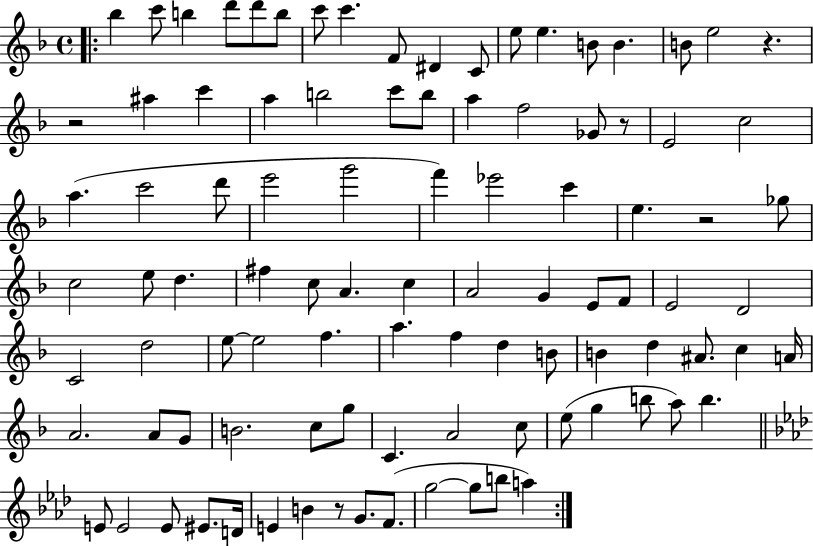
{
  \clef treble
  \time 4/4
  \defaultTimeSignature
  \key f \major
  \repeat volta 2 { \bar ".|:" bes''4 c'''8 b''4 d'''8 d'''8 b''8 | c'''8 c'''4. f'8 dis'4 c'8 | e''8 e''4. b'8 b'4. | b'8 e''2 r4. | \break r2 ais''4 c'''4 | a''4 b''2 c'''8 b''8 | a''4 f''2 ges'8 r8 | e'2 c''2 | \break a''4.( c'''2 d'''8 | e'''2 g'''2 | f'''4) ees'''2 c'''4 | e''4. r2 ges''8 | \break c''2 e''8 d''4. | fis''4 c''8 a'4. c''4 | a'2 g'4 e'8 f'8 | e'2 d'2 | \break c'2 d''2 | e''8~ e''2 f''4. | a''4. f''4 d''4 b'8 | b'4 d''4 ais'8. c''4 a'16 | \break a'2. a'8 g'8 | b'2. c''8 g''8 | c'4. a'2 c''8 | e''8( g''4 b''8 a''8) b''4. | \break \bar "||" \break \key f \minor e'8 e'2 e'8 eis'8. d'16 | e'4 b'4 r8 g'8. f'8.( | g''2~ g''8 b''8 a''4) | }
}